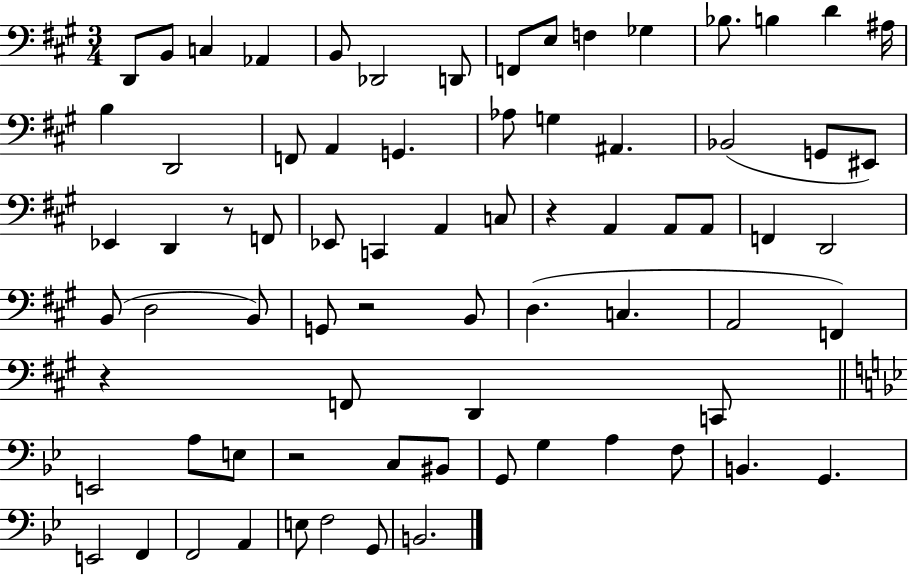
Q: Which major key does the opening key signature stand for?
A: A major